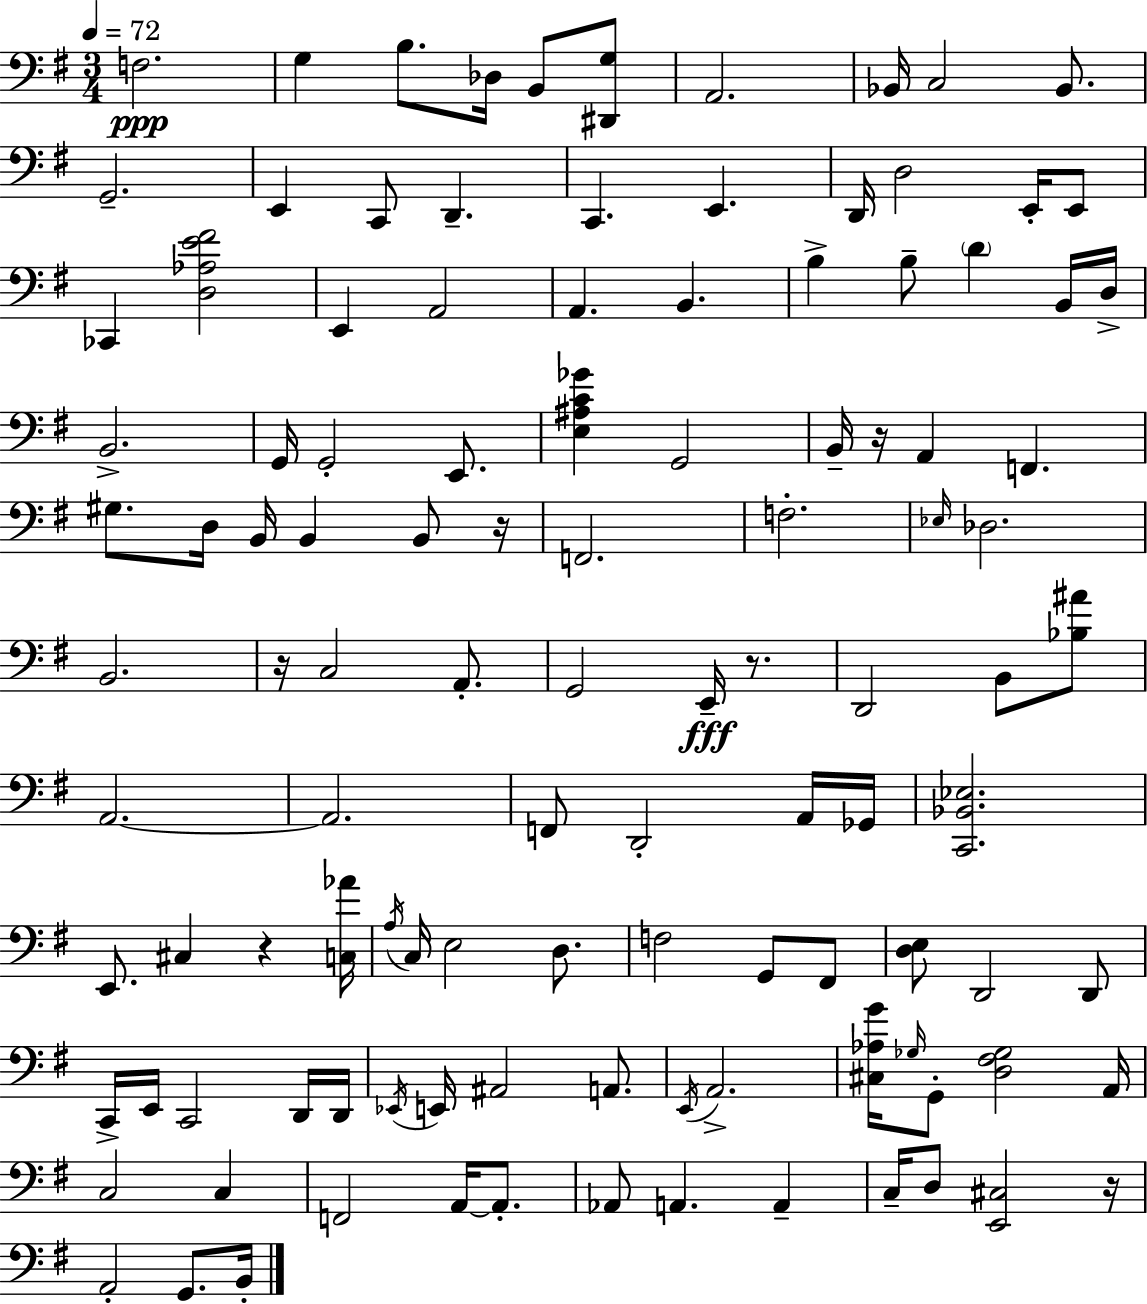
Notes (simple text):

F3/h. G3/q B3/e. Db3/s B2/e [D#2,G3]/e A2/h. Bb2/s C3/h Bb2/e. G2/h. E2/q C2/e D2/q. C2/q. E2/q. D2/s D3/h E2/s E2/e Cb2/q [D3,Ab3,E4,F#4]/h E2/q A2/h A2/q. B2/q. B3/q B3/e D4/q B2/s D3/s B2/h. G2/s G2/h E2/e. [E3,A#3,C4,Gb4]/q G2/h B2/s R/s A2/q F2/q. G#3/e. D3/s B2/s B2/q B2/e R/s F2/h. F3/h. {Eb3/s} Db3/h. B2/h. R/s C3/h A2/e. G2/h E2/s R/e. D2/h B2/e [Bb3,A#4]/e A2/h. A2/h. F2/e D2/h A2/s Gb2/s [C2,Bb2,Eb3]/h. E2/e. C#3/q R/q [C3,Ab4]/s {A3/s} C3/s E3/h D3/e. F3/h G2/e F#2/e [D3,E3]/e D2/h D2/e C2/s E2/s C2/h D2/s D2/s {Eb2/s} E2/s A#2/h A2/e. {E2/s} A2/h. [C#3,Ab3,G4]/s {Gb3/s} G2/e [D3,F#3,Gb3]/h A2/s C3/h C3/q F2/h A2/s A2/e. Ab2/e A2/q. A2/q C3/s D3/e [E2,C#3]/h R/s A2/h G2/e. B2/s